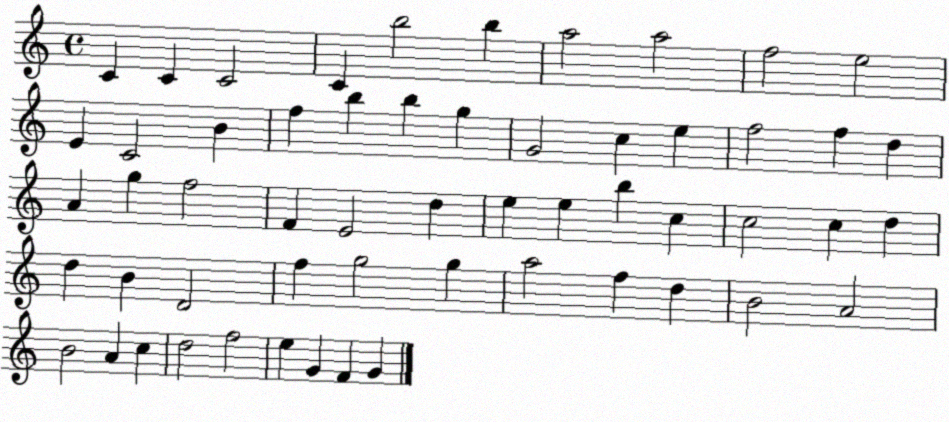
X:1
T:
M:C
L:1/8
K:C
C2 C2 C4 | C2 b4 b2 | a4 a4 | f4 e4 |
E2 C4 B2 | f2 b2 b2 g2 | G4 c2 e2 | f4 f2 d2 |
A2 g2 f4 | F2 E4 d2 | e2 e2 b2 c2 | c4 c2 d2 |
d2 B2 D4 | f2 g4 g2 | a4 f2 d2 | B4 A4 |
B4 A2 c2 | d4 f4 | e2 G2 F2 G2 |]